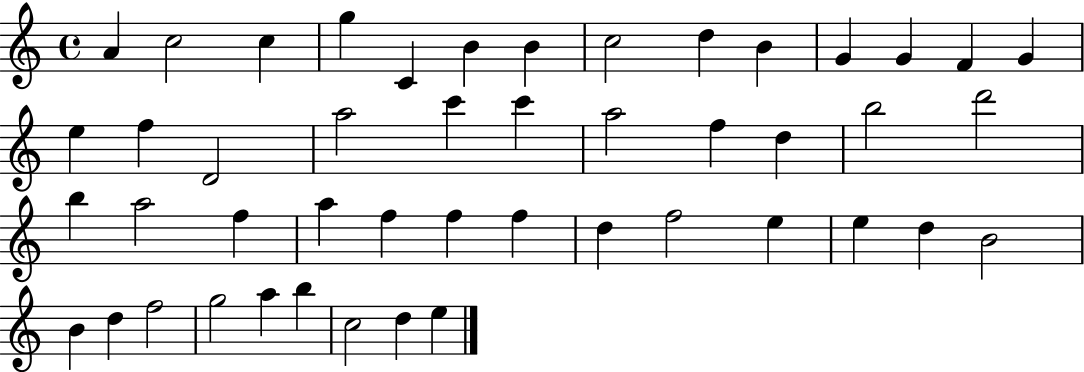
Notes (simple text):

A4/q C5/h C5/q G5/q C4/q B4/q B4/q C5/h D5/q B4/q G4/q G4/q F4/q G4/q E5/q F5/q D4/h A5/h C6/q C6/q A5/h F5/q D5/q B5/h D6/h B5/q A5/h F5/q A5/q F5/q F5/q F5/q D5/q F5/h E5/q E5/q D5/q B4/h B4/q D5/q F5/h G5/h A5/q B5/q C5/h D5/q E5/q